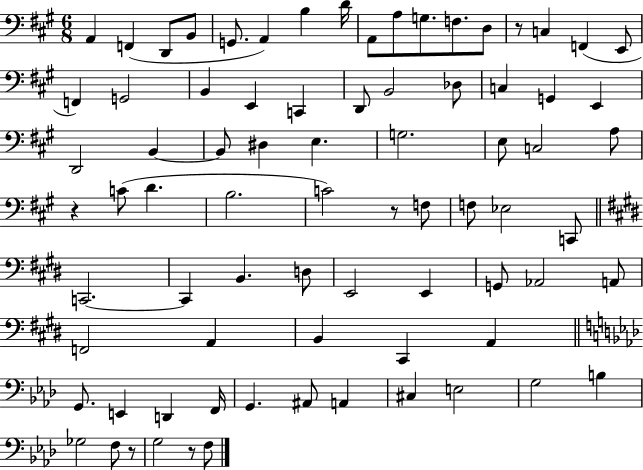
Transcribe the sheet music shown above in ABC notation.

X:1
T:
M:6/8
L:1/8
K:A clef=bass
A,,2 (=F,,2 D,, B,, | =G,,3/2 A,,2) B,2 D/2 | A,, A, =G,3/2 =F,3/2 D, | z =C,2 (=F,,2 E,, |
=F,,2) =G,,4 | B,,2 E,,2 =C,,2 | D,, B,,4 _D, | =C,2 =G,,2 E,,2 |
D,,4 B,,2- | B,, ^D,2 E,3 | =G,6 | E, =C,4 A, |
z2 (=C D3 | B,6 | =C4) z =F, | =F, _E,4 =C,, ||
K:E clef=bass
=C,,6- | =C,,2 B,,3 =D, | E,,4 E,,2 | =G,, _A,,4 =A,, |
=F,,4 A,,2 | B,,2 C,,2 A,,2 ||
K:Ab clef=bass
G,,3/2 =E,,2 =D,,2 F,,/2 | G,,3 ^A,, =A,,2 | ^C,2 =E,4 | G,4 =B,2 |
_G,4 F, z | G,4 z F, |]